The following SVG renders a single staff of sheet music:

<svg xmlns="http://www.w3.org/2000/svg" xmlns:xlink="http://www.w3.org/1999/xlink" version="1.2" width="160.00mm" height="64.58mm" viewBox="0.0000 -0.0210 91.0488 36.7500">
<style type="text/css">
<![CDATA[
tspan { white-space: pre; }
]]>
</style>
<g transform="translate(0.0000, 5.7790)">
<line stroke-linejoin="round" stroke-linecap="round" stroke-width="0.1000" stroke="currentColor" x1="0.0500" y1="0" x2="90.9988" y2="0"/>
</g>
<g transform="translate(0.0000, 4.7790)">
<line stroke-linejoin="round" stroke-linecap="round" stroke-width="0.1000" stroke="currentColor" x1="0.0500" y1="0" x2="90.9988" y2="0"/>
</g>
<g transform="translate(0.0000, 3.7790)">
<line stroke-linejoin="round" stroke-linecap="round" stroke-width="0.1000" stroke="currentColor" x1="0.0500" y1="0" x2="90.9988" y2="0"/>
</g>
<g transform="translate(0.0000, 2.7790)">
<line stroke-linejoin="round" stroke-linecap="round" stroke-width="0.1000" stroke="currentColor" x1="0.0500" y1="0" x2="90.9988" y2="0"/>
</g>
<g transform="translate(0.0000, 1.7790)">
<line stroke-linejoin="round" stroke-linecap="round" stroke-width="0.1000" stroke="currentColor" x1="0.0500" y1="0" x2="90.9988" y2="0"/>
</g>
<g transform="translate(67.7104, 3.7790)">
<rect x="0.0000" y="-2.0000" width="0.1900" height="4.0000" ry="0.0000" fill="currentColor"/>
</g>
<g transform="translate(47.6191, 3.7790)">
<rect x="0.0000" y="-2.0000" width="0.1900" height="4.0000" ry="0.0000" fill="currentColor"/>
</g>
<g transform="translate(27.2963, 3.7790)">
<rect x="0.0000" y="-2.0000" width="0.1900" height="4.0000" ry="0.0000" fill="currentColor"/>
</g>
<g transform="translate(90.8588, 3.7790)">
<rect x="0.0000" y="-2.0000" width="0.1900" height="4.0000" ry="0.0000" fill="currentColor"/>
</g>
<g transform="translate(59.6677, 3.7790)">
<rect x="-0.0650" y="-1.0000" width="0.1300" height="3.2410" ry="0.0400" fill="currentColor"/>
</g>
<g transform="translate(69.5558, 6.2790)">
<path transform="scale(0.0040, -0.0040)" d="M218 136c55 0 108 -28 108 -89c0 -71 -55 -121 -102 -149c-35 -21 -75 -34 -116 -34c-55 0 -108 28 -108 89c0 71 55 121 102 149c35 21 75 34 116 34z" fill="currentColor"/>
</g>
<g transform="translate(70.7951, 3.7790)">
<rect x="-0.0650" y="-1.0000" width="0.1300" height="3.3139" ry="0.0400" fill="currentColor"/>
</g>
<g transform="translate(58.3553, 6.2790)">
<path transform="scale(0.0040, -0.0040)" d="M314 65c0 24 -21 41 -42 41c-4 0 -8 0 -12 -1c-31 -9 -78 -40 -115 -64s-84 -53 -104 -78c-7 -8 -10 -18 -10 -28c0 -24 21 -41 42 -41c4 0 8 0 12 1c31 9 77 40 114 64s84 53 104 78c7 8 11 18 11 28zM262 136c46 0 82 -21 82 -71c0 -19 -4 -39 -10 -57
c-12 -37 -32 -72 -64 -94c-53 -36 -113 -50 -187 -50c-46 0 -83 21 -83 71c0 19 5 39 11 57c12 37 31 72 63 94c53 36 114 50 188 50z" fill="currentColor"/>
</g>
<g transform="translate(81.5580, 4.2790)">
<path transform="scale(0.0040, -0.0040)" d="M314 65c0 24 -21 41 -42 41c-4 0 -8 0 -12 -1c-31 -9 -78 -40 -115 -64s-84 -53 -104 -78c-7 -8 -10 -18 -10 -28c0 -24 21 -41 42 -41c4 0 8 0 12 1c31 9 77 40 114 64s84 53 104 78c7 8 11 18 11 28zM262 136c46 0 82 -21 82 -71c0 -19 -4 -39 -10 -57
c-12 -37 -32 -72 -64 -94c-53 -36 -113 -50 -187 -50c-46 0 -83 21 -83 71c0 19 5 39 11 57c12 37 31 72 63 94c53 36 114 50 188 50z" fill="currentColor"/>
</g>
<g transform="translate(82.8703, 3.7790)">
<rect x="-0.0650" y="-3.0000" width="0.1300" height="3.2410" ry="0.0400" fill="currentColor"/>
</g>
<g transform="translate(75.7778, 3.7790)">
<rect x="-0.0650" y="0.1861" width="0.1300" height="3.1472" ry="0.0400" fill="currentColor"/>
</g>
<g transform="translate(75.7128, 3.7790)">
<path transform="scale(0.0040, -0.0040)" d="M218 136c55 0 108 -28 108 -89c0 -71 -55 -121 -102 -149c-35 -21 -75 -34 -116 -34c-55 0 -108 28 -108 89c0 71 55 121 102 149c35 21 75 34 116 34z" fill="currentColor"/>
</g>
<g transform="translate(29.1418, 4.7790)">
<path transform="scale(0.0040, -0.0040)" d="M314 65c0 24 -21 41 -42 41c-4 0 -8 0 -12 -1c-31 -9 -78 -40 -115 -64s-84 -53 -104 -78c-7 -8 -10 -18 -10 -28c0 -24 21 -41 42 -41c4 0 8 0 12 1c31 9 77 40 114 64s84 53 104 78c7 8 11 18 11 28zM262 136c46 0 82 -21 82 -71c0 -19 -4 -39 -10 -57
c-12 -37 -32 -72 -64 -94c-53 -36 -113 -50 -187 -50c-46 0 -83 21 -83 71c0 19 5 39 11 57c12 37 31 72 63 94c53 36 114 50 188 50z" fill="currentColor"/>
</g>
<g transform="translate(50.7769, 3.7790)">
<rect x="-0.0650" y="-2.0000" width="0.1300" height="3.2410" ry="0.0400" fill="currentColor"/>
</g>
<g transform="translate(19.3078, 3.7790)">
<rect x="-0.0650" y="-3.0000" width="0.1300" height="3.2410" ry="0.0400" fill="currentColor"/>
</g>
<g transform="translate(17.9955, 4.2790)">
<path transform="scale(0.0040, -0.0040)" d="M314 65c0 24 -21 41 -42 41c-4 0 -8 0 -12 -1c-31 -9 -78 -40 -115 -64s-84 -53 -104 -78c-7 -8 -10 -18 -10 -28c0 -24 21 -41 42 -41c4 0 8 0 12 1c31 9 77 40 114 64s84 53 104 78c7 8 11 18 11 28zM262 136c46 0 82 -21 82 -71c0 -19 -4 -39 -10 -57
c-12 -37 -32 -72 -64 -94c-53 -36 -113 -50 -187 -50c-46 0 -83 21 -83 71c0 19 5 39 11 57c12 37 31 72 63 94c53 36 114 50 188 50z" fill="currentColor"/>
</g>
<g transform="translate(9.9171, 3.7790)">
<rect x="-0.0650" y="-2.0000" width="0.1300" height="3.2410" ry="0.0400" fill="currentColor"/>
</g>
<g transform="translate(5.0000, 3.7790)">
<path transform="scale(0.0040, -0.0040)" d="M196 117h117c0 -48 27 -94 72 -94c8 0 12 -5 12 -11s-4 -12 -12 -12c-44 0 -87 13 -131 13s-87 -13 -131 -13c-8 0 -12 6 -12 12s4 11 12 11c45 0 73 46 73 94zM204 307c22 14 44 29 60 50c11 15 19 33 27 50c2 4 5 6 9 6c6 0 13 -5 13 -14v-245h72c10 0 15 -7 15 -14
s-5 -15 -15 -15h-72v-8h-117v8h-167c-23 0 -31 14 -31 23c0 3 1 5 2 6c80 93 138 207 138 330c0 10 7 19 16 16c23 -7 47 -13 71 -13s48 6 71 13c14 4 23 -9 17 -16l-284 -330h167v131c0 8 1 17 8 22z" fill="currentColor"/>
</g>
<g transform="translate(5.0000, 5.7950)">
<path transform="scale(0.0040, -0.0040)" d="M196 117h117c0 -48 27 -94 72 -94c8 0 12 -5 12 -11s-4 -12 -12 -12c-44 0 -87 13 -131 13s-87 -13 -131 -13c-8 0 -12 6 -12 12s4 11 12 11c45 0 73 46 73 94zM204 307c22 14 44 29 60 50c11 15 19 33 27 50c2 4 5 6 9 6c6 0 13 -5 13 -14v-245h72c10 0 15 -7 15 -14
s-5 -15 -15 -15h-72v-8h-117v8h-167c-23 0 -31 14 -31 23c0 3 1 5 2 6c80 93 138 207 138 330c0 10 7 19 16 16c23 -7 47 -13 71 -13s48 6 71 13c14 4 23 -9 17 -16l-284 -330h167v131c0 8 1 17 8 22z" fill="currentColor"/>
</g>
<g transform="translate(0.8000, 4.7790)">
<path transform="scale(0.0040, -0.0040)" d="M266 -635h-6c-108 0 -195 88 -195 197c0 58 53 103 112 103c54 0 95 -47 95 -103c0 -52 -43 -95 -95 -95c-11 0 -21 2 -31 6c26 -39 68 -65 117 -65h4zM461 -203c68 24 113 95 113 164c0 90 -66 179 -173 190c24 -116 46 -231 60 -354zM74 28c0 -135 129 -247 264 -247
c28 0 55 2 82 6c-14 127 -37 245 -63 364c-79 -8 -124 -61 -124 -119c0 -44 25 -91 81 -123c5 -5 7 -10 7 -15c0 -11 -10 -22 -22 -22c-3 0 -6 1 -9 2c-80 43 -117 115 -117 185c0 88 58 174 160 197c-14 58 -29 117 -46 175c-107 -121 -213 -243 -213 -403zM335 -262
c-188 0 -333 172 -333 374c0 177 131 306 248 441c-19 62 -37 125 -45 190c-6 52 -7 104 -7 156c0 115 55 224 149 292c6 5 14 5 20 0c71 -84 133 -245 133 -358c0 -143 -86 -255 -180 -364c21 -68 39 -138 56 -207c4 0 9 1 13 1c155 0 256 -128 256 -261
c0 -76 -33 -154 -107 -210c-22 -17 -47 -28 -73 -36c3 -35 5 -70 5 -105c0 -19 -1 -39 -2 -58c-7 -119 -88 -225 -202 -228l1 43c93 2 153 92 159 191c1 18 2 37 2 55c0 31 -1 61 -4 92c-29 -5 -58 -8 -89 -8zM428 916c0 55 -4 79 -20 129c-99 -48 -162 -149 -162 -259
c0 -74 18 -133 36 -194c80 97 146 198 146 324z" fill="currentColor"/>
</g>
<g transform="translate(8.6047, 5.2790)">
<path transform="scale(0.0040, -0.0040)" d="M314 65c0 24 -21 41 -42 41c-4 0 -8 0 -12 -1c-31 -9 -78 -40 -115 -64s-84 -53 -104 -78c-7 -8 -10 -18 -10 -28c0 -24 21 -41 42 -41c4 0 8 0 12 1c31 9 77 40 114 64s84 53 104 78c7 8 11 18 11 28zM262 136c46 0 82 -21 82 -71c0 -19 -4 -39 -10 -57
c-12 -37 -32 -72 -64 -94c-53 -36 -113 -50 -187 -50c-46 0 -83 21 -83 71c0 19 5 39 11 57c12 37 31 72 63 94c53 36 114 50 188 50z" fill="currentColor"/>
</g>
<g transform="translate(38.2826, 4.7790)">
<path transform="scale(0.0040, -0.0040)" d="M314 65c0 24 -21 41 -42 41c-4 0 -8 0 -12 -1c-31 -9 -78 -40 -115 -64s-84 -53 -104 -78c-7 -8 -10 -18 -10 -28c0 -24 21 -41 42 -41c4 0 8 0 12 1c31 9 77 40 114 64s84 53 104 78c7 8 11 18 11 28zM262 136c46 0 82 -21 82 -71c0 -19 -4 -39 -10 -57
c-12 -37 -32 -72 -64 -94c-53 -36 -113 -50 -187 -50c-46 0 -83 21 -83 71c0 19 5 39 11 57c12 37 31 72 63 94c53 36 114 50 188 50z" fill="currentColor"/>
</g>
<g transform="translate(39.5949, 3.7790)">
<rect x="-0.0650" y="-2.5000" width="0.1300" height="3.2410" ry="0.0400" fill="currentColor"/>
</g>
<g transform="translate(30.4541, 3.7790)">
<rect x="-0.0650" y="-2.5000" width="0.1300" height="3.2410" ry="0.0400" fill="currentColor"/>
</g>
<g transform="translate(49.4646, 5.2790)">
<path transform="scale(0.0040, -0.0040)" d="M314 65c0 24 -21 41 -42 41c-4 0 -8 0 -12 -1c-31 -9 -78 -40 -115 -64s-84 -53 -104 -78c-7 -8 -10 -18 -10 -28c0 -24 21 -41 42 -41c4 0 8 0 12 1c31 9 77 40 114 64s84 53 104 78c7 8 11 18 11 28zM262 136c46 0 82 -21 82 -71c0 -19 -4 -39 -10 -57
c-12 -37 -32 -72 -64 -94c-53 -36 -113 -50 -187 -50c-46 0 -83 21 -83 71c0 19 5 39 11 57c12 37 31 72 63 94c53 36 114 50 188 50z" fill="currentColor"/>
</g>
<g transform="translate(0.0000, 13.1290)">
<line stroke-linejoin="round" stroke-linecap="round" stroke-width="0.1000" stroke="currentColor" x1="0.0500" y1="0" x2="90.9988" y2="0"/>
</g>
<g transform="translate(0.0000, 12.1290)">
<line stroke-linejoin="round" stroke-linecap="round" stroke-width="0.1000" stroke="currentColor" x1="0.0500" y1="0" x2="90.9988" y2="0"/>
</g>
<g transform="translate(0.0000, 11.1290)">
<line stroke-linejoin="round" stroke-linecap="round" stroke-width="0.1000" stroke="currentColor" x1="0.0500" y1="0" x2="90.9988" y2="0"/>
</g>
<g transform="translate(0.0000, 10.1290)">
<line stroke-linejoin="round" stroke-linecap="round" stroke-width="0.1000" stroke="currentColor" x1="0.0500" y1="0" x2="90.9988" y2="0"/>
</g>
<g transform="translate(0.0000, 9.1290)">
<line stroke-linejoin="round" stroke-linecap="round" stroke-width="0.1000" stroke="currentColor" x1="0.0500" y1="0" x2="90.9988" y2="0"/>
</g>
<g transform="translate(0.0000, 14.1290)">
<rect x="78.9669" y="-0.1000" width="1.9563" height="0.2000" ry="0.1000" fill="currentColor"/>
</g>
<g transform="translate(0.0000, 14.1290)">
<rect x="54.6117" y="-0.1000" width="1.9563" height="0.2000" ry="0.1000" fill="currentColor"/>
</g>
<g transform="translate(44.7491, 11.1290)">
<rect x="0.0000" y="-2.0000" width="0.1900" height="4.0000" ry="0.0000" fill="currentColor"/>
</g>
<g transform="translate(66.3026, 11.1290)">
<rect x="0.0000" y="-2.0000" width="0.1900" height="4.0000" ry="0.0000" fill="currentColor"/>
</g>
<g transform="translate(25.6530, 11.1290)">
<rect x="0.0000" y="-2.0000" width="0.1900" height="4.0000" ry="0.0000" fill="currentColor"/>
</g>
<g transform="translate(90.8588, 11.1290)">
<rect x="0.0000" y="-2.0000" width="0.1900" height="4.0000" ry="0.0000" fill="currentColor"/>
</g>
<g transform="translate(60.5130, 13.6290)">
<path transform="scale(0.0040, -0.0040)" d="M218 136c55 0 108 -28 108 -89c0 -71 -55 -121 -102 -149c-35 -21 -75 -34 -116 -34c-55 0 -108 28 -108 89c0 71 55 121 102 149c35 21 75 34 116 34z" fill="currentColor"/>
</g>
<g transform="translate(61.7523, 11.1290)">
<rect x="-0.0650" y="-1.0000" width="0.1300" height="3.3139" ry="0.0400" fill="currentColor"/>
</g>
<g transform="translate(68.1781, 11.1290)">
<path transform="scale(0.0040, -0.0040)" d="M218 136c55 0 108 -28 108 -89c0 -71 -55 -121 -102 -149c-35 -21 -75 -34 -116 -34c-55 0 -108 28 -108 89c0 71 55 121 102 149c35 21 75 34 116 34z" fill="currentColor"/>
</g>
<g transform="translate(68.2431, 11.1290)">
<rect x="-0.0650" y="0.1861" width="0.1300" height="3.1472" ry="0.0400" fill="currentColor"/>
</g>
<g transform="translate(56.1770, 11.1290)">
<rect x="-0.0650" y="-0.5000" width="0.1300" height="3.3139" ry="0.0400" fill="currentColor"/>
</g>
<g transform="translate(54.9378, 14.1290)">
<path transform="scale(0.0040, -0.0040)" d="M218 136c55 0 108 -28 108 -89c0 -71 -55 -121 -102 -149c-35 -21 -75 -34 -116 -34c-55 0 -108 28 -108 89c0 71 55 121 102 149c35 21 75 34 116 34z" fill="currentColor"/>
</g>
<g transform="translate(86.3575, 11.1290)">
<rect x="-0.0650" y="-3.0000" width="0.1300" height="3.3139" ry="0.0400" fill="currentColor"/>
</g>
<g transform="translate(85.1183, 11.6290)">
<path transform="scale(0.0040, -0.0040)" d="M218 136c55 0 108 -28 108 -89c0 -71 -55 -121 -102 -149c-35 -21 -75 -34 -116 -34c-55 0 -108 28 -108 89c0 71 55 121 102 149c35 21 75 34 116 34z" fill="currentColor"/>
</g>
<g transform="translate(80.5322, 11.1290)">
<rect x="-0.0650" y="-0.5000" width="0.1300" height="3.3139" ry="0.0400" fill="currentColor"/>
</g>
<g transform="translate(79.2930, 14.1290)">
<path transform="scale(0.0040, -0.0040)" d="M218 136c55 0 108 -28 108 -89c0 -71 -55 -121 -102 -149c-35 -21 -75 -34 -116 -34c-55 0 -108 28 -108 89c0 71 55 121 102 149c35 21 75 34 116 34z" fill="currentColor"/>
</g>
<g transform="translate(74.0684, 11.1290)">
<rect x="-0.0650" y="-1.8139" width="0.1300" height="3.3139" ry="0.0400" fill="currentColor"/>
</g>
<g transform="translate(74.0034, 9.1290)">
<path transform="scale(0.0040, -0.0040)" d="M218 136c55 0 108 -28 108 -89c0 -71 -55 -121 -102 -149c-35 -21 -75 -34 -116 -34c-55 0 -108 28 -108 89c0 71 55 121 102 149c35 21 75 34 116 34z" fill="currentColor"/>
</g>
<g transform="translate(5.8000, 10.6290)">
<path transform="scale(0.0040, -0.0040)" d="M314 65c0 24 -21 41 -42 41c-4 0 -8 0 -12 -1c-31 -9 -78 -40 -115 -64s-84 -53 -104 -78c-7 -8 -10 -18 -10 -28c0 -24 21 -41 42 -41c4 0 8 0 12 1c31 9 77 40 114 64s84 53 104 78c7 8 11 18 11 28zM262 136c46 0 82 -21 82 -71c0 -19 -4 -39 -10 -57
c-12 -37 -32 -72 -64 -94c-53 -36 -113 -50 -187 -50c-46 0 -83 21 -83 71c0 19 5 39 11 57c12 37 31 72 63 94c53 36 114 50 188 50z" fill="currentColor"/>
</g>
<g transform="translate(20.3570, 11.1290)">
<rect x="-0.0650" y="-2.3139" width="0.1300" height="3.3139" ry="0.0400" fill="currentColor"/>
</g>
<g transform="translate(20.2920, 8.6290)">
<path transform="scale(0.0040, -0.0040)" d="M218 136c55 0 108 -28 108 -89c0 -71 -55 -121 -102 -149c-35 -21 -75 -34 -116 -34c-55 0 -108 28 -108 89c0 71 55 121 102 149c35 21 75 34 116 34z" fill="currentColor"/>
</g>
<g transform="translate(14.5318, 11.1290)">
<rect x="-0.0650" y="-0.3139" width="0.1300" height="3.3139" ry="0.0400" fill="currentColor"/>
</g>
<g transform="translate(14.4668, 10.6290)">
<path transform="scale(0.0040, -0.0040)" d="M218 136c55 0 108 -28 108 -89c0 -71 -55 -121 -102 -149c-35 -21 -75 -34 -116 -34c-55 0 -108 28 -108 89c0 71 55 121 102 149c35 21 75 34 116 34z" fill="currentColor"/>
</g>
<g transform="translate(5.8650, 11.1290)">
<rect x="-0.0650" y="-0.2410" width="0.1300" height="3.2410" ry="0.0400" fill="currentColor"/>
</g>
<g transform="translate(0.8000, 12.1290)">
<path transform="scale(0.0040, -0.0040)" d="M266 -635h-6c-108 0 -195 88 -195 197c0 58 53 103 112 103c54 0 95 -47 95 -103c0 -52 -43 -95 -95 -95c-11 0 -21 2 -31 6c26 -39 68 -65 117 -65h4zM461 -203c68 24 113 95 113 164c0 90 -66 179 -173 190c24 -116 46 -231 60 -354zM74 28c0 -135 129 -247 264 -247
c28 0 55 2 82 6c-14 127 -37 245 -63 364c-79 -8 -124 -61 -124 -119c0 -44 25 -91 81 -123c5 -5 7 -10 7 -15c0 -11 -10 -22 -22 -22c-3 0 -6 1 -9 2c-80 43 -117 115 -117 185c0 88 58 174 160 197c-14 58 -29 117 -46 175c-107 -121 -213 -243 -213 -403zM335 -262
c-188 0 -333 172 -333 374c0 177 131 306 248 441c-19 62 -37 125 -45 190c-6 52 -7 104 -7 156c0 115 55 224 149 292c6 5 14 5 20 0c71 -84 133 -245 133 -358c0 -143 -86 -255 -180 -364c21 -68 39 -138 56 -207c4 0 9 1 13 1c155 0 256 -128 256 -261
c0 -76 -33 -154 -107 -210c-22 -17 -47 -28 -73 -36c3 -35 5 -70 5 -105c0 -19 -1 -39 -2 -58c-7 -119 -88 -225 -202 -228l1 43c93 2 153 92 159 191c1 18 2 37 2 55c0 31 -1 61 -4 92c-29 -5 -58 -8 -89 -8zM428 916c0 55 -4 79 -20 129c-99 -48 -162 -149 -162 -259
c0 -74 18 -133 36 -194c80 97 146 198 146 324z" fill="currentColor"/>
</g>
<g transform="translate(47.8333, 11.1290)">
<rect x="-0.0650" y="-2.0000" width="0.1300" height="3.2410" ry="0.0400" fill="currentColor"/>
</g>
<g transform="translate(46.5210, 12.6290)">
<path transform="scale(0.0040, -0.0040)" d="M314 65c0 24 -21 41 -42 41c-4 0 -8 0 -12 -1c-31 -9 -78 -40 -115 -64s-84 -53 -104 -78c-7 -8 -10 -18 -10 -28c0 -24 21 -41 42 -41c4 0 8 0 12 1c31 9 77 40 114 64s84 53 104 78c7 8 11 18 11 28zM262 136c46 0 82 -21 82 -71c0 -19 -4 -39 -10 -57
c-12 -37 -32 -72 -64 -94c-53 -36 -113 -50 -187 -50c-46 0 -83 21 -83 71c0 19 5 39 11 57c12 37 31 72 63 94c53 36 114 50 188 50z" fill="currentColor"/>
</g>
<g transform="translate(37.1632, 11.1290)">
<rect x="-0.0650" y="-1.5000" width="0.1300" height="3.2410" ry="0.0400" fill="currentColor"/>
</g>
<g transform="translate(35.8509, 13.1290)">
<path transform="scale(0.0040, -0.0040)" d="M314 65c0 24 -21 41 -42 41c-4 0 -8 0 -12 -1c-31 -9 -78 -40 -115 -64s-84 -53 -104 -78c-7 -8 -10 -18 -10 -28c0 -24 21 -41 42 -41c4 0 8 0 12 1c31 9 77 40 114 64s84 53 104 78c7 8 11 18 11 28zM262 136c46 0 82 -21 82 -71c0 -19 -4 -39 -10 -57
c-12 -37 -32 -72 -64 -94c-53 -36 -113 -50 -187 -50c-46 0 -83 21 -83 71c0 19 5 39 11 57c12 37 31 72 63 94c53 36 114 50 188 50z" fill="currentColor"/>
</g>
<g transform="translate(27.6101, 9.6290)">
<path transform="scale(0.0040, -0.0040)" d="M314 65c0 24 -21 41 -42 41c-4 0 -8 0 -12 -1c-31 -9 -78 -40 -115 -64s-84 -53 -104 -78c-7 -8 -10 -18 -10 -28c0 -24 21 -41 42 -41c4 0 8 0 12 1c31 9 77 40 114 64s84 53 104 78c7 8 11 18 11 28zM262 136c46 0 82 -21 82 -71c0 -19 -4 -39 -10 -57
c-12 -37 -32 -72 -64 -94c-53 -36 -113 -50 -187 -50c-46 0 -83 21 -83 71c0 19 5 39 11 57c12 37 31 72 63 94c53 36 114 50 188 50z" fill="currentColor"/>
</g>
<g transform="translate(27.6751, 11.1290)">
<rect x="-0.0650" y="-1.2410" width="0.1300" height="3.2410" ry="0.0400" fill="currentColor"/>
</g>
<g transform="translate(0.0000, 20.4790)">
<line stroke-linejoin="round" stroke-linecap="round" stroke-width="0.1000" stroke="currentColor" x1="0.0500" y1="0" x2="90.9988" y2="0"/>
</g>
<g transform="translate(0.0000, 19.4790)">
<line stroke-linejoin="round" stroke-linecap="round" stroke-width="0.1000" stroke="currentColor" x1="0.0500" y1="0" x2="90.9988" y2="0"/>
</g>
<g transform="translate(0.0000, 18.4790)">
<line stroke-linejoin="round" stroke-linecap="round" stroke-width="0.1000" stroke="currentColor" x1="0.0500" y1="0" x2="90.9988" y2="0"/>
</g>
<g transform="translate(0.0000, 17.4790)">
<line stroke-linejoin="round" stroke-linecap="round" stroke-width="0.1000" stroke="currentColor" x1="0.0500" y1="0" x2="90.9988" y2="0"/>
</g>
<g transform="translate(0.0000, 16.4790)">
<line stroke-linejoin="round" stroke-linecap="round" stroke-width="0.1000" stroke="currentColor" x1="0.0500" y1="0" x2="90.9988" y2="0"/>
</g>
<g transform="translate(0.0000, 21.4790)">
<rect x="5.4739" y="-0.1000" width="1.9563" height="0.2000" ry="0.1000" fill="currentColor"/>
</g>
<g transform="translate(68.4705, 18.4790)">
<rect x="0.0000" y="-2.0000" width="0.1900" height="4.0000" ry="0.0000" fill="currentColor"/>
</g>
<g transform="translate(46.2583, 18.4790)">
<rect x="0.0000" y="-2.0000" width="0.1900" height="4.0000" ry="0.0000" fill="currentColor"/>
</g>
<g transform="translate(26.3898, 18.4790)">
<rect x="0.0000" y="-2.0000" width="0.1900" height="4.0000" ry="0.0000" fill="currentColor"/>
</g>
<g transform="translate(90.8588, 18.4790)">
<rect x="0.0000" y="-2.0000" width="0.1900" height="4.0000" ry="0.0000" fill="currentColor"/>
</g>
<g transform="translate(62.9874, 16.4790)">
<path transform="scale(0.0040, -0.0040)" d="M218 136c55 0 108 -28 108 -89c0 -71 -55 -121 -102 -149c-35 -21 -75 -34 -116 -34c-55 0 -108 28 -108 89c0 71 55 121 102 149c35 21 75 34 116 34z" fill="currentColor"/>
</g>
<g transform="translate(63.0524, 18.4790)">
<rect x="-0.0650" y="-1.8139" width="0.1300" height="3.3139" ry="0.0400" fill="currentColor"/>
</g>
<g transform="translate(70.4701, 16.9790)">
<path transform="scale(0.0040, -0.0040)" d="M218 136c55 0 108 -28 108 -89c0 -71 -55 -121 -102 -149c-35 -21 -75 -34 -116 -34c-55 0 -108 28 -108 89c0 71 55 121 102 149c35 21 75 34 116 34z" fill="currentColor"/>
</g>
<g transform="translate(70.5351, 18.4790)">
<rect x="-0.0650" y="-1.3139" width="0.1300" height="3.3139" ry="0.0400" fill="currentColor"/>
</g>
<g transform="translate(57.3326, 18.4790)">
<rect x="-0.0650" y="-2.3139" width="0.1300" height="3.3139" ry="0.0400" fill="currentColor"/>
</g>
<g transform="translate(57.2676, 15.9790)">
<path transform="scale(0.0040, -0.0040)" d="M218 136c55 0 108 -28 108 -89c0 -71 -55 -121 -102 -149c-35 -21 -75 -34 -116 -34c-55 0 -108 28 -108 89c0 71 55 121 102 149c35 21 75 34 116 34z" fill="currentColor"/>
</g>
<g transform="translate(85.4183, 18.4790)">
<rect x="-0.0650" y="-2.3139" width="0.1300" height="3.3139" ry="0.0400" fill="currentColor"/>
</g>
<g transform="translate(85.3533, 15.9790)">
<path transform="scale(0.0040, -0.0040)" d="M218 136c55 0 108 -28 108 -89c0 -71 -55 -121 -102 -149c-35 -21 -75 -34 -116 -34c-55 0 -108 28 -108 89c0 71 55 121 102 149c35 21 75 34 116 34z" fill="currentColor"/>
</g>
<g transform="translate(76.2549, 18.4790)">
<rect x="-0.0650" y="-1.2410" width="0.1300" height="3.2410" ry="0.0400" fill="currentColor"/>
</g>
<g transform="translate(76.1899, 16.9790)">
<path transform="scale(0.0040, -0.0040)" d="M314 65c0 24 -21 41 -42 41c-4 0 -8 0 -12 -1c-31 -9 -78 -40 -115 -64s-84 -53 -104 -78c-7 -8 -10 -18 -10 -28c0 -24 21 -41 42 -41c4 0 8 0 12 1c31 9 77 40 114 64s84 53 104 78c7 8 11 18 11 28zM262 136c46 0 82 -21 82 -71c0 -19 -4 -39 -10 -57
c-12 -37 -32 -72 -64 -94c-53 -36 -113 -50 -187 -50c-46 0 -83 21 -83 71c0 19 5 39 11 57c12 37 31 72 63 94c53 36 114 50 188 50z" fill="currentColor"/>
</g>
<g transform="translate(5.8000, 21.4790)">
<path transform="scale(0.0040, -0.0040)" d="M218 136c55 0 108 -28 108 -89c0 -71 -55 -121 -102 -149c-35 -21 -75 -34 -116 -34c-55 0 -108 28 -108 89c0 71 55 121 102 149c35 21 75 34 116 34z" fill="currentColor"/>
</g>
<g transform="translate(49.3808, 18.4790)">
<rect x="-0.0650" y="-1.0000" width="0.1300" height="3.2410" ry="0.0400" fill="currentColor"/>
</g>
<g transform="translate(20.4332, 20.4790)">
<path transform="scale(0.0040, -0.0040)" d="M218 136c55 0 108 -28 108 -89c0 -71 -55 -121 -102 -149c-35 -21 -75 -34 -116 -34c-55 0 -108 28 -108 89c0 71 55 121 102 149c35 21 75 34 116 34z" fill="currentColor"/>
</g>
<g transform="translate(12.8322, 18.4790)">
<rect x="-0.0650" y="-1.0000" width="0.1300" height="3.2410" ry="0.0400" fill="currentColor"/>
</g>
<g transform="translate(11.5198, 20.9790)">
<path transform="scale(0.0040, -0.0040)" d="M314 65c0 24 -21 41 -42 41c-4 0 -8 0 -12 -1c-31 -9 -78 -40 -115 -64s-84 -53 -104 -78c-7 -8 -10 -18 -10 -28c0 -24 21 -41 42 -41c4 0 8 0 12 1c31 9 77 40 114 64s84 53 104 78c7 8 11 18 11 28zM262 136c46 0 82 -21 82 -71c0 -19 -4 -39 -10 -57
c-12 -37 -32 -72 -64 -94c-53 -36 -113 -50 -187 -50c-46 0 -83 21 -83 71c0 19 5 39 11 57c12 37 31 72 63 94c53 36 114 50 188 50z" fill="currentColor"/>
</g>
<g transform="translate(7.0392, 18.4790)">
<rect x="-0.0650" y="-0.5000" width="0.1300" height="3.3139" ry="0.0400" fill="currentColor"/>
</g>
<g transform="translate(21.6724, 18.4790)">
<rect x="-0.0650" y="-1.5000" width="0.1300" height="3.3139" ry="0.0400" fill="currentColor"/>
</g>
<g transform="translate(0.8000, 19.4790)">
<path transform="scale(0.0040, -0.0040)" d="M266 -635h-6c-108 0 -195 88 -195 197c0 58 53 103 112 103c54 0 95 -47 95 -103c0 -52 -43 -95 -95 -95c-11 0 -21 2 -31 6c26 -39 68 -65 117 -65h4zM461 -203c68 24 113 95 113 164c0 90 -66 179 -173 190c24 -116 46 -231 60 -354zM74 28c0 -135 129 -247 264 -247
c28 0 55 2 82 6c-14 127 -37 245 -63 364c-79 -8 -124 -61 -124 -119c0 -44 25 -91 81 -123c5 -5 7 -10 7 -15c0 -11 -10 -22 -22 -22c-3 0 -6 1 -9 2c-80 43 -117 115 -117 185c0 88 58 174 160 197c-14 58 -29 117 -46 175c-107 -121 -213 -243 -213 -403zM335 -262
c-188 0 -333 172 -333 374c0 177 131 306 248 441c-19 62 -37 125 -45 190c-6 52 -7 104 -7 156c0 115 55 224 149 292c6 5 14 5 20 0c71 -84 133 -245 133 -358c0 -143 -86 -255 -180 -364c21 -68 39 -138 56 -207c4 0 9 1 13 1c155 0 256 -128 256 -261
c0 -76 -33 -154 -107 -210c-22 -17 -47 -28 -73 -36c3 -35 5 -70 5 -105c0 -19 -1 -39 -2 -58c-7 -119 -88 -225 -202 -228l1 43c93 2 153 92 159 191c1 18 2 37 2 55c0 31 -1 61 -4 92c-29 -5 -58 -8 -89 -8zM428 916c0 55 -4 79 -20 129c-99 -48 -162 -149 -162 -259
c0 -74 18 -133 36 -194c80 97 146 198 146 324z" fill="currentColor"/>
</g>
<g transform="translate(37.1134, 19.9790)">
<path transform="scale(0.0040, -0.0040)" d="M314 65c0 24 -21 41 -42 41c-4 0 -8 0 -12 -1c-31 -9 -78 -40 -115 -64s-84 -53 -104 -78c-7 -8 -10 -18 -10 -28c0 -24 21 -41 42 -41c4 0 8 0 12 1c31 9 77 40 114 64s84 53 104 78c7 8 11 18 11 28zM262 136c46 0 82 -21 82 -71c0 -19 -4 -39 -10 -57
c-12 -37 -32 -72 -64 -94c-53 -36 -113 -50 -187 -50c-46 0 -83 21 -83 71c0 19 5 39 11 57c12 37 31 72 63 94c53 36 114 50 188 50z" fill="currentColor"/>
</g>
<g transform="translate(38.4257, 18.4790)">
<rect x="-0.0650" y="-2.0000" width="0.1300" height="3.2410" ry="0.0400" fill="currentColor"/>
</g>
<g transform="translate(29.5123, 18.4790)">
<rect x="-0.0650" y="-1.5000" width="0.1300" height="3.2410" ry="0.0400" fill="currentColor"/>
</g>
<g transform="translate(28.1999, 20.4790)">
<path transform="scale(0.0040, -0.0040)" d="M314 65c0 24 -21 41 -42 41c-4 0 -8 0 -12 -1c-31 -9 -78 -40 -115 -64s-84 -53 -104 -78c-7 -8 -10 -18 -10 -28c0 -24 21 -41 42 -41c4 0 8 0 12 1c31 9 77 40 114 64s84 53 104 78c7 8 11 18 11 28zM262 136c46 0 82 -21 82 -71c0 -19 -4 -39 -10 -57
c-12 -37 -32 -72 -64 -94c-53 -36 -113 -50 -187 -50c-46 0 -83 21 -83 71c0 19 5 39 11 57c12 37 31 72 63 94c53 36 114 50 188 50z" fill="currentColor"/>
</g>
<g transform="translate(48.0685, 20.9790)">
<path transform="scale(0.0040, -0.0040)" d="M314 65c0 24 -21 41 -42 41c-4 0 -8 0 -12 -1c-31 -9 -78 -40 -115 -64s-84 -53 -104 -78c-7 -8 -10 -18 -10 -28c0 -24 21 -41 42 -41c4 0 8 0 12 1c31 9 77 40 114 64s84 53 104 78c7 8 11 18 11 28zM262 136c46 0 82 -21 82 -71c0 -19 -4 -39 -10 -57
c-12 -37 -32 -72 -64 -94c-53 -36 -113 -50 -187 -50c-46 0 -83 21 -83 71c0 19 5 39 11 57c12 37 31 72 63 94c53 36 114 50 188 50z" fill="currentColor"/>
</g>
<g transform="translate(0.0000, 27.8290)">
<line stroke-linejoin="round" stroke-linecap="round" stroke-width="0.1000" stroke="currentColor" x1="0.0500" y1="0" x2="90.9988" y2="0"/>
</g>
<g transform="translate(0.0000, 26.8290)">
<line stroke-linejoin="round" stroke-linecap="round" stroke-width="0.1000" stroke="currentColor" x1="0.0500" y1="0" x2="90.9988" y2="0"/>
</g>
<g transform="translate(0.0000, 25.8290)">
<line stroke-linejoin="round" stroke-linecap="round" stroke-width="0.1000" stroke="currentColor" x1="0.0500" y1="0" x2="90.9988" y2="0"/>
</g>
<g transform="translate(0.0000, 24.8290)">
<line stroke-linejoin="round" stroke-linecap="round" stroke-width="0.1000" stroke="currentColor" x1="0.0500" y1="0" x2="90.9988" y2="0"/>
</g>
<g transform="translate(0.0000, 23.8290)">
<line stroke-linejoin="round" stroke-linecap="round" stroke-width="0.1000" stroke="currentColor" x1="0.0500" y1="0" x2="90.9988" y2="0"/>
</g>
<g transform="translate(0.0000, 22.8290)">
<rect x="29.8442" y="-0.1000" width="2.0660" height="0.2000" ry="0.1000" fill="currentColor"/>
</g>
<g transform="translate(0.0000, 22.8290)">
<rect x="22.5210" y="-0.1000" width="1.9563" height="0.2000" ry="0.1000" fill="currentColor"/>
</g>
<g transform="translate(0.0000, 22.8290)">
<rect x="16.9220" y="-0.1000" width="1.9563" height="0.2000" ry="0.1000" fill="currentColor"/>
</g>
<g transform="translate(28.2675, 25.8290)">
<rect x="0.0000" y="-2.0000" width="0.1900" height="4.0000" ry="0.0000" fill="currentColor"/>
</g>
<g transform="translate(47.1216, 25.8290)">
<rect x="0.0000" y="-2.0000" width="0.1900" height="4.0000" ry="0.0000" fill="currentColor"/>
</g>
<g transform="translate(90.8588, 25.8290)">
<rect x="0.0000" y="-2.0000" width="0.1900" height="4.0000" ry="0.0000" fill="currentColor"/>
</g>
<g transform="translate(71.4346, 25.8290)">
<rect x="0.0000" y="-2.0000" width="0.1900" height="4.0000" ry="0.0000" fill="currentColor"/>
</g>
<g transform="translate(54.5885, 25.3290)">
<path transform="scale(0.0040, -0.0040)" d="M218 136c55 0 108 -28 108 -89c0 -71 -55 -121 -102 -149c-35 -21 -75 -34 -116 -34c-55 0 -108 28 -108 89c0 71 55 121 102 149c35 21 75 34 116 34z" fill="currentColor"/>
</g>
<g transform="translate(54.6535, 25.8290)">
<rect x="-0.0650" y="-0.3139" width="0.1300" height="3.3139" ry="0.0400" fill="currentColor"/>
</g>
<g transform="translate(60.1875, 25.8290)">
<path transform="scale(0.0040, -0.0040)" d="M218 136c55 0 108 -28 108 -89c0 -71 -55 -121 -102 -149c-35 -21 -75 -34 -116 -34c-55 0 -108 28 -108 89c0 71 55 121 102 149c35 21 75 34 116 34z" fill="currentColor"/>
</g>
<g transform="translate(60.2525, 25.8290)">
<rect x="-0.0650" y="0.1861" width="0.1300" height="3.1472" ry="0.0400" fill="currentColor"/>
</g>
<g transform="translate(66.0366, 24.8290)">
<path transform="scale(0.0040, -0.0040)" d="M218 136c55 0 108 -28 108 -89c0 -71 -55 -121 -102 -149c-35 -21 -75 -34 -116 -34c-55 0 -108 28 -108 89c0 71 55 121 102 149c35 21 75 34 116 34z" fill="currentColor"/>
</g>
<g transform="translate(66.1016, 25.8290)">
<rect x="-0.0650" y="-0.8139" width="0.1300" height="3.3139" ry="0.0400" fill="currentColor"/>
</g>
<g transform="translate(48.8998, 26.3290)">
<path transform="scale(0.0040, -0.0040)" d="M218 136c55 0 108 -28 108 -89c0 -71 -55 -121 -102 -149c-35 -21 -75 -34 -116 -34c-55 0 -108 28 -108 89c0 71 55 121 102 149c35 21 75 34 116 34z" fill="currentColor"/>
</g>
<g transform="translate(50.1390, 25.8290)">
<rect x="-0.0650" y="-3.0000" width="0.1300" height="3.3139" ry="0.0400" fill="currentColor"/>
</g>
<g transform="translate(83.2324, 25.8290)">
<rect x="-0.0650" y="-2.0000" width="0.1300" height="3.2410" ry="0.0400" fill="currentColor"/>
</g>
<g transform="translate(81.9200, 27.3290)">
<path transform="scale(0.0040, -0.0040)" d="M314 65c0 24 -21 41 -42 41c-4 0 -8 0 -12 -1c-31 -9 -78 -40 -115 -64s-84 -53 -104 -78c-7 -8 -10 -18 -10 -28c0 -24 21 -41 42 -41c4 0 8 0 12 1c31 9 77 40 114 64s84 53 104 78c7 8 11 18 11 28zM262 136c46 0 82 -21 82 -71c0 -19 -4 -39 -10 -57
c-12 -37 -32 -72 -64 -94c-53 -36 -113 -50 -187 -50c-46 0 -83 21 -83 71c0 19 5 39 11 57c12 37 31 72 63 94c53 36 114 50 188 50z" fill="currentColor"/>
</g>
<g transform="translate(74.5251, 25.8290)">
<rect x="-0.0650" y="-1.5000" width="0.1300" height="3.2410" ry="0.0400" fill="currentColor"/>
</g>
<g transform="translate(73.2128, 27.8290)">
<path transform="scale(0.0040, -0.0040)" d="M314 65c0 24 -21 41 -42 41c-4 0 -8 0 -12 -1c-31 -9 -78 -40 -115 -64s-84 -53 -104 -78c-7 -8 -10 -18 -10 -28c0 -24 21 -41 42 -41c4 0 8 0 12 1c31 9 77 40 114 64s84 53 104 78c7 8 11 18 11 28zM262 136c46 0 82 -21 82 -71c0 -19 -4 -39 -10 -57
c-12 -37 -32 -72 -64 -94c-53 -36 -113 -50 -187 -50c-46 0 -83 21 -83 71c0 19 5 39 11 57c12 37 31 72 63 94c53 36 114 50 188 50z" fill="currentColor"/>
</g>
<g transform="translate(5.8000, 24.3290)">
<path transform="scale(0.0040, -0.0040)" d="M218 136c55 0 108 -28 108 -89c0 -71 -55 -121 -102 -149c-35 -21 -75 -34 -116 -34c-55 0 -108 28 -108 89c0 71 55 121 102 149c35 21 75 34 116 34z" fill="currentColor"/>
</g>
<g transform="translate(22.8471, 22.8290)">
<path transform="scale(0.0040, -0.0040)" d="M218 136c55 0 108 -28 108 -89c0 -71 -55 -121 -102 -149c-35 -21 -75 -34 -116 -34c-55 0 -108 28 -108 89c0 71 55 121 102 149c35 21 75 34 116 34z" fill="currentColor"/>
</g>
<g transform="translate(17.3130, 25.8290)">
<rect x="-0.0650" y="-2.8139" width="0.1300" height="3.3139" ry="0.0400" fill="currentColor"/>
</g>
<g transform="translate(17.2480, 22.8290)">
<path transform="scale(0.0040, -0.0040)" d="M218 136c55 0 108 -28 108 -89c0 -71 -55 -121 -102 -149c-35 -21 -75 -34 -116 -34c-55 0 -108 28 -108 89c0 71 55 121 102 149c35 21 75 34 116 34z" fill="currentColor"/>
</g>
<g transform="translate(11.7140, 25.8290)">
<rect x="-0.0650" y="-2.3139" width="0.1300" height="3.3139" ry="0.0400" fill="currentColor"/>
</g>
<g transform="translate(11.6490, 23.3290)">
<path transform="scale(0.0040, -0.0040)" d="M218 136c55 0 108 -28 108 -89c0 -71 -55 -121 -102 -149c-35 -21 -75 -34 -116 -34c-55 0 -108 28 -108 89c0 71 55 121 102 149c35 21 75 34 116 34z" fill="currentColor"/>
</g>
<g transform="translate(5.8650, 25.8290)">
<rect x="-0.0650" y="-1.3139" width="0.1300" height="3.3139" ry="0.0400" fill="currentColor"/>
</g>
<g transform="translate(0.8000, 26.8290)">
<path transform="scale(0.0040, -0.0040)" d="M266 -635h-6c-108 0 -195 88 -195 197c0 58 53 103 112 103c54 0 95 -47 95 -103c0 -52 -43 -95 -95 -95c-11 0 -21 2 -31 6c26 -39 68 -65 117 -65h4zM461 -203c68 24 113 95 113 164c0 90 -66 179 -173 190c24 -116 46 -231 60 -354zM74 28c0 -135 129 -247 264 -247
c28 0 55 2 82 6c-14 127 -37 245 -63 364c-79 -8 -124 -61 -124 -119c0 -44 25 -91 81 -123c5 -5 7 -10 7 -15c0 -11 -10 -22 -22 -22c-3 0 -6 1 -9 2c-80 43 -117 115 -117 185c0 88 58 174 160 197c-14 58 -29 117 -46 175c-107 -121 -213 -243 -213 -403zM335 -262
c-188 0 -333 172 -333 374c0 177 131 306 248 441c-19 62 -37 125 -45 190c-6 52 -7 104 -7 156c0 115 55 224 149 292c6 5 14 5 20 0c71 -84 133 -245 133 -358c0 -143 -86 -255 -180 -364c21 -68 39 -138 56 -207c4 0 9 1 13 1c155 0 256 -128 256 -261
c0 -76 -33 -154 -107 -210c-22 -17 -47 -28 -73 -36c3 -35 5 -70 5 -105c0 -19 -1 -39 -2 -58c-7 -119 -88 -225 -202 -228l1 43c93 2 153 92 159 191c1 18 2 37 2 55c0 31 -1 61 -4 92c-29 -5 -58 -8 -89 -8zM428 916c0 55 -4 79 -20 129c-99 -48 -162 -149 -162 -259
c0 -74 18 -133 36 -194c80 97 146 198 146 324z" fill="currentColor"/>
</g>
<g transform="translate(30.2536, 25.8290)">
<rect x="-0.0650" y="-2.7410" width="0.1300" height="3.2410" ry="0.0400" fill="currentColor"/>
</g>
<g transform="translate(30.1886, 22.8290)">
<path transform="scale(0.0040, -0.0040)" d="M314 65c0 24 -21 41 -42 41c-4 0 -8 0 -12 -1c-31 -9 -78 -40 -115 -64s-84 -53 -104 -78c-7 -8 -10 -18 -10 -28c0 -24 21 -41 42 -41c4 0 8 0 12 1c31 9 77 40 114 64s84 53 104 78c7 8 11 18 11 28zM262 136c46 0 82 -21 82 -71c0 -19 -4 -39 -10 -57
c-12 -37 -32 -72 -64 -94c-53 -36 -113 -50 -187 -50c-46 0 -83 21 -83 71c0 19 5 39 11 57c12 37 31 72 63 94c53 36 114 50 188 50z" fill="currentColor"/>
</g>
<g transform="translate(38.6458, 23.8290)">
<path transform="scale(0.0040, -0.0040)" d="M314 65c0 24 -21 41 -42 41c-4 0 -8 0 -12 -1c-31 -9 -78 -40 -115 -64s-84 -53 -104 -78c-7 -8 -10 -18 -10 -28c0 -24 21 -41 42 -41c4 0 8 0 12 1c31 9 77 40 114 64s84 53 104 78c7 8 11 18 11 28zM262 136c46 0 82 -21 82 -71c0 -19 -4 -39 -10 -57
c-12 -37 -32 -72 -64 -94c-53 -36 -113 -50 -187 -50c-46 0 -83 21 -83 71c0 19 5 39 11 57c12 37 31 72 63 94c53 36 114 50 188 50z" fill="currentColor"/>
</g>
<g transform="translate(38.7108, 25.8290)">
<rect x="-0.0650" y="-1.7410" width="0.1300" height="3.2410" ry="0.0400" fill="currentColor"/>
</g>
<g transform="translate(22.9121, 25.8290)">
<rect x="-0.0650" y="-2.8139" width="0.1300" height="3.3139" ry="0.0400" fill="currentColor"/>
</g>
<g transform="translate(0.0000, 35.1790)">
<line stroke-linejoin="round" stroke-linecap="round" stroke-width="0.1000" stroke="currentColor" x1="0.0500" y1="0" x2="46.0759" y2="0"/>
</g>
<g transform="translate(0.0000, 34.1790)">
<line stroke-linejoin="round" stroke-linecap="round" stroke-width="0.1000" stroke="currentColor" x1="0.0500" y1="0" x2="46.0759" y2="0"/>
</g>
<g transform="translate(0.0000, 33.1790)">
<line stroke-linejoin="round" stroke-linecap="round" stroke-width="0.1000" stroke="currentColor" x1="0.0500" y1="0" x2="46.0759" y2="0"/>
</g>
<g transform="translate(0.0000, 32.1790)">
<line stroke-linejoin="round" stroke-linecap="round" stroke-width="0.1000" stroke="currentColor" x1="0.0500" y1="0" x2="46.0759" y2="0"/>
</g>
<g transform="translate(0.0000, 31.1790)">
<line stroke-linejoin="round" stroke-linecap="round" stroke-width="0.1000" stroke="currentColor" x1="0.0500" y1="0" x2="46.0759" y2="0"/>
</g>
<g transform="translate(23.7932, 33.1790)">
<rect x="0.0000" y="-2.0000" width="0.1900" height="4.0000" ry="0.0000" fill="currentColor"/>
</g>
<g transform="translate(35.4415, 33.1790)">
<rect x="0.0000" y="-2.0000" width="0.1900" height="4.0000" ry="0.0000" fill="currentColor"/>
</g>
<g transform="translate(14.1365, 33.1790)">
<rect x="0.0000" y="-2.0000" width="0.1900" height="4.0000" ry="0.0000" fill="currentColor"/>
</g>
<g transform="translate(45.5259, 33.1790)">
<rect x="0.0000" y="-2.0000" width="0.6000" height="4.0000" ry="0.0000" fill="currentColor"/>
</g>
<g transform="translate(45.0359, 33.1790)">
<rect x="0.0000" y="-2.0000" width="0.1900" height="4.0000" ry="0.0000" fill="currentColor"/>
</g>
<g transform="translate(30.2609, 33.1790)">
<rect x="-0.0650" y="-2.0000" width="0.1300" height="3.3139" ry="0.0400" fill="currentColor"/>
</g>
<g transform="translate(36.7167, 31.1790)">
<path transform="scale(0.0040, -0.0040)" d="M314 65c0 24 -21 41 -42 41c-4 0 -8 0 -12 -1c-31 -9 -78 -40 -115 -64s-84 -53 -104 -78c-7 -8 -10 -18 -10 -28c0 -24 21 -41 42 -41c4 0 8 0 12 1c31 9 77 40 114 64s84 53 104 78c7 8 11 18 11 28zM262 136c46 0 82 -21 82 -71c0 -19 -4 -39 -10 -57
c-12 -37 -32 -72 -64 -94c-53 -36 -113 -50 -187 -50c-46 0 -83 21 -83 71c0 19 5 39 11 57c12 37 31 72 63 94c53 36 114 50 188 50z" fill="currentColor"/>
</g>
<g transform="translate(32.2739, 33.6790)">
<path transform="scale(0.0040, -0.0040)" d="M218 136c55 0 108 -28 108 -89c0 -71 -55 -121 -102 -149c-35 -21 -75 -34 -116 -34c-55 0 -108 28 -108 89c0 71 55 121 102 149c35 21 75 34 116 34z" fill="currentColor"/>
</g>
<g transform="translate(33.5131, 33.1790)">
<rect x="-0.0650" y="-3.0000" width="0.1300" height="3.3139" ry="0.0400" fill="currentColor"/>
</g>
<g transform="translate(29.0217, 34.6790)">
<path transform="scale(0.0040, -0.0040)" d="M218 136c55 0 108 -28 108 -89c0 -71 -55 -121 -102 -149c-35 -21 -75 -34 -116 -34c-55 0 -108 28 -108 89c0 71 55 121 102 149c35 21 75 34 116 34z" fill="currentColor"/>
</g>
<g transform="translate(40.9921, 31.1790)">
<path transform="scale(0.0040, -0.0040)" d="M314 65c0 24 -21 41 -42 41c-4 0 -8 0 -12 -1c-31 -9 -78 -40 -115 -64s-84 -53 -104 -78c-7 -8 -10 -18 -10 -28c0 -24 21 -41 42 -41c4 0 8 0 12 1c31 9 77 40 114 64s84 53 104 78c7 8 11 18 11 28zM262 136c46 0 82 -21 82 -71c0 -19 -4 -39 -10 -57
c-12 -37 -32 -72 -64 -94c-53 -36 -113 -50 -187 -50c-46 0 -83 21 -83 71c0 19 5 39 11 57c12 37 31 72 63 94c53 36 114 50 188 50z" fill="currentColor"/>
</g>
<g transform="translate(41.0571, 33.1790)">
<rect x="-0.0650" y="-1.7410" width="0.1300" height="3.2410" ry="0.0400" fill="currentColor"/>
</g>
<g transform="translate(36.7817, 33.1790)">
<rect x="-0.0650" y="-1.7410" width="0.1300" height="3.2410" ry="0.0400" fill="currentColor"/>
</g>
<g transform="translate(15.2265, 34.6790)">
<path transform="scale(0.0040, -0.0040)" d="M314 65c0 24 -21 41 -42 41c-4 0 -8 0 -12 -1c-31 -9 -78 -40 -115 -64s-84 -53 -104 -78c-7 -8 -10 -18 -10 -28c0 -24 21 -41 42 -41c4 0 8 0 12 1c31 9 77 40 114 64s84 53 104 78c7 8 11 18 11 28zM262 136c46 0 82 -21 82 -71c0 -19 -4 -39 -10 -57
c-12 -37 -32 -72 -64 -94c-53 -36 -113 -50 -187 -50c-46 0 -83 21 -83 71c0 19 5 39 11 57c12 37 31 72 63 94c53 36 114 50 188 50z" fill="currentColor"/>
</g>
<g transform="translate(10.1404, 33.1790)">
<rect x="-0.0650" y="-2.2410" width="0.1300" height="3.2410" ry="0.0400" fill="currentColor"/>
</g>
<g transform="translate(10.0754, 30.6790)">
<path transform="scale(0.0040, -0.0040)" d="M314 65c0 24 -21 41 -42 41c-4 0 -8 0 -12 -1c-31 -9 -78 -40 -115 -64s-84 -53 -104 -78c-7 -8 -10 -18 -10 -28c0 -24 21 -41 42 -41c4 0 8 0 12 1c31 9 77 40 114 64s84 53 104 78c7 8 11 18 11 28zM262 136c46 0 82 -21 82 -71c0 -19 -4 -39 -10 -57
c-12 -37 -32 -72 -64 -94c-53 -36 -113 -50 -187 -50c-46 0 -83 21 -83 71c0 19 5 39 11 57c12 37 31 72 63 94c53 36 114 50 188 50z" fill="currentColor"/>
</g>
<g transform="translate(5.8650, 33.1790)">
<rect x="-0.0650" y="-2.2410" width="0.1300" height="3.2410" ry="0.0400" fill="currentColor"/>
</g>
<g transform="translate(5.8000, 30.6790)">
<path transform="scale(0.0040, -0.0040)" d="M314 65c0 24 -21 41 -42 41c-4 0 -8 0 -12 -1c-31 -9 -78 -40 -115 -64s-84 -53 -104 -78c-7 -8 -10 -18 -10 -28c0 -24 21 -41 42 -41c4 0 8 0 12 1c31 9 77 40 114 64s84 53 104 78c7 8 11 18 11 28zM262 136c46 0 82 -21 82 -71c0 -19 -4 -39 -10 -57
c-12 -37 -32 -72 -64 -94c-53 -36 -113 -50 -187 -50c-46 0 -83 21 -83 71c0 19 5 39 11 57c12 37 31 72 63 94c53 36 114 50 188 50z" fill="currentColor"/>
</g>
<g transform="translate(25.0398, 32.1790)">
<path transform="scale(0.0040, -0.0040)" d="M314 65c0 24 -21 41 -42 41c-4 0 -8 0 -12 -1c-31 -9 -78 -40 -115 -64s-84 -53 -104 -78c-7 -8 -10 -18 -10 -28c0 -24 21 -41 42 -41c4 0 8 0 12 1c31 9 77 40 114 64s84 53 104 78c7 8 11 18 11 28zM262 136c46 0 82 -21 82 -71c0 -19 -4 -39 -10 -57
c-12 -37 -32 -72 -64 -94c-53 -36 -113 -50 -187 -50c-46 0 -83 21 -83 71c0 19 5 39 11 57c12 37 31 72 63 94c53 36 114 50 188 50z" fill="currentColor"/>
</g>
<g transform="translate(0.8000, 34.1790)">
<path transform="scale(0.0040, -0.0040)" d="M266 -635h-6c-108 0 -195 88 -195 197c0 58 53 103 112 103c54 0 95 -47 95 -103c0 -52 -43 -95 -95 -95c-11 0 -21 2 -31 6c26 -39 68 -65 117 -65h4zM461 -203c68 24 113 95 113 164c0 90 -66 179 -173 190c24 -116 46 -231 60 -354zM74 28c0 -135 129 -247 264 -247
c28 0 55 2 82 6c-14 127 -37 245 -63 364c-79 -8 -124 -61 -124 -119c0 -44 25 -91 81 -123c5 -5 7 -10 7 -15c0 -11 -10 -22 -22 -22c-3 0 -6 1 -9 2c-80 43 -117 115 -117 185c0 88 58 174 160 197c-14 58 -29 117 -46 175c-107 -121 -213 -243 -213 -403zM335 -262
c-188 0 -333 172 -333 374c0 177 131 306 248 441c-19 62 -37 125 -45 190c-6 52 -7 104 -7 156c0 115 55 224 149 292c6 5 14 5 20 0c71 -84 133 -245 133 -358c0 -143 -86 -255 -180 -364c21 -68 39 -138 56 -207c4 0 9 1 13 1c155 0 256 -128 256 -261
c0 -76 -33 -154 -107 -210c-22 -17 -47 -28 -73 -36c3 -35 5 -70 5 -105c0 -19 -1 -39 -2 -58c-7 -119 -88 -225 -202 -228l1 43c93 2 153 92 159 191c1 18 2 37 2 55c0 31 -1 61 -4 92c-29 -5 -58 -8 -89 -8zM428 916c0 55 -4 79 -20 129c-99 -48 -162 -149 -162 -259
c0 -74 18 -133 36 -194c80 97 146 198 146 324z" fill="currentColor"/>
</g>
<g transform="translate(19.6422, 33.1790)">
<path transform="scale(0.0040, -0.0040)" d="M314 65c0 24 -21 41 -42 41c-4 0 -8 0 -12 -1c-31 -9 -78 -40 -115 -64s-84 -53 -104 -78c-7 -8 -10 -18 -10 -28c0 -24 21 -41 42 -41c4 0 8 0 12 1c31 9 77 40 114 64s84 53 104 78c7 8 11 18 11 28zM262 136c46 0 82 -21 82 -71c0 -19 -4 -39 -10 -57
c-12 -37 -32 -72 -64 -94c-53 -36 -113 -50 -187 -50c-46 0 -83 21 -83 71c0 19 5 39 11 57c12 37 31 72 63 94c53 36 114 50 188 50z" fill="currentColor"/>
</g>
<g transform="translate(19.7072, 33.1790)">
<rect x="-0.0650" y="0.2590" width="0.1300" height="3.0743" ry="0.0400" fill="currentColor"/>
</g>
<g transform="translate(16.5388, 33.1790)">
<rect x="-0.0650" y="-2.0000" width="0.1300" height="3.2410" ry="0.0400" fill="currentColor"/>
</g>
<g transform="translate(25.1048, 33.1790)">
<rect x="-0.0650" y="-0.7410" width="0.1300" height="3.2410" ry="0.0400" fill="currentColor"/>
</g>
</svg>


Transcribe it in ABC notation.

X:1
T:
M:4/4
L:1/8
K:C
F4 A4 | G4 G4 | F4 D4 | D2 B2 A4 |
c4 c2 g2 | e4 E4 | F4 C2 D2 | B2 f2 C2 A2 |
C2 D4 E2 | E4 F4 | D4 g2 f2 | e2 e4 g2 |
e2 g2 a2 a2 | a4 f4 | A2 c2 B2 d2 | E4 F4 |
g4 g4 | F4 B4 | d4 F2 A2 | f4 f4 |]